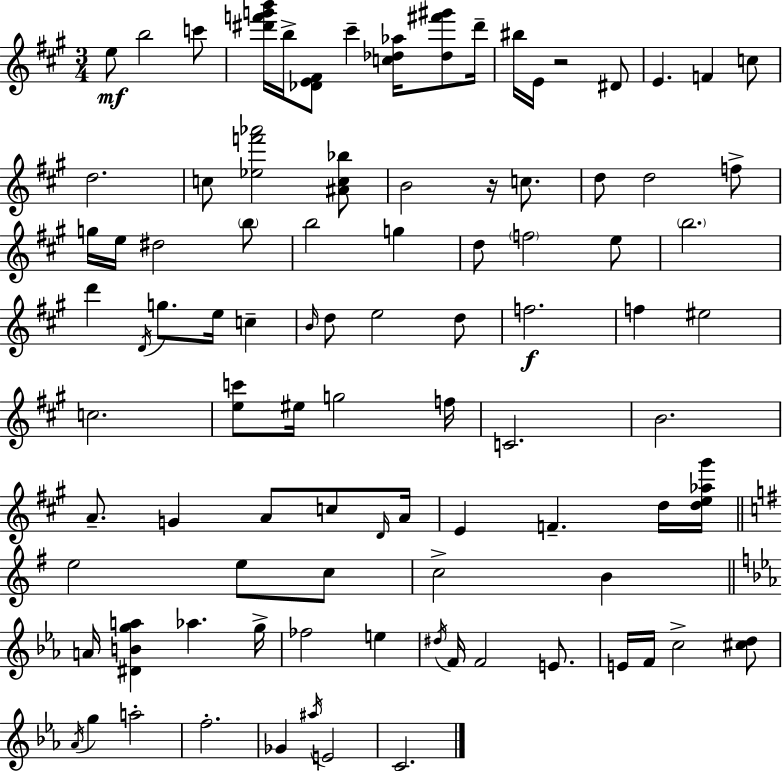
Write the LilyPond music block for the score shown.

{
  \clef treble
  \numericTimeSignature
  \time 3/4
  \key a \major
  e''8\mf b''2 c'''8 | <dis''' f''' g''' b'''>16 b''16-> <des' e' fis'>8 cis'''4-- <c'' des'' aes''>16 <des'' fis''' gis'''>8 dis'''16-- | bis''16 e'16 r2 dis'8 | e'4. f'4 c''8 | \break d''2. | c''8 <ees'' f''' aes'''>2 <ais' c'' bes''>8 | b'2 r16 c''8. | d''8 d''2 f''8-> | \break g''16 e''16 dis''2 \parenthesize b''8 | b''2 g''4 | d''8 \parenthesize f''2 e''8 | \parenthesize b''2. | \break d'''4 \acciaccatura { d'16 } g''8. e''16 c''4-- | \grace { b'16 } d''8 e''2 d''8 | f''2.\f | f''4 eis''2 | \break c''2. | <e'' c'''>8 eis''16 g''2 f''16 | c'2. | b'2. | \break a'8.-- g'4 a'8 c''8 \grace { d'16 } a'16 | e'4 f'4.-- d''16 <d'' e'' aes'' gis'''>16 | \bar "||" \break \key e \minor e''2 e''8 c''8 | c''2-> b'4 | \bar "||" \break \key ees \major a'16 <dis' b' g'' a''>4 aes''4. g''16-> | fes''2 e''4 | \acciaccatura { dis''16 } f'16 f'2 e'8. | e'16 f'16 c''2-> <cis'' d''>8 | \break \acciaccatura { aes'16 } g''4 a''2-. | f''2.-. | ges'4 \acciaccatura { ais''16 } e'2 | c'2. | \break \bar "|."
}